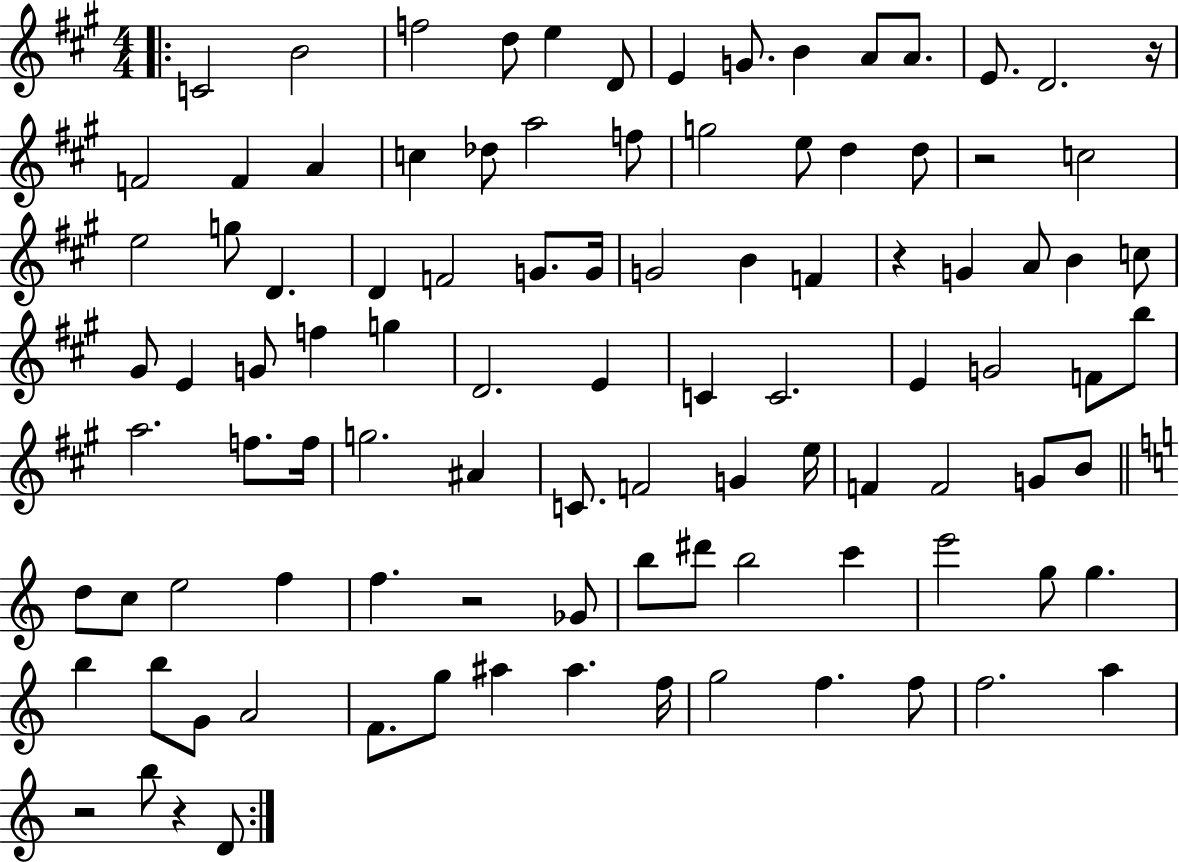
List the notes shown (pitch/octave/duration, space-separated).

C4/h B4/h F5/h D5/e E5/q D4/e E4/q G4/e. B4/q A4/e A4/e. E4/e. D4/h. R/s F4/h F4/q A4/q C5/q Db5/e A5/h F5/e G5/h E5/e D5/q D5/e R/h C5/h E5/h G5/e D4/q. D4/q F4/h G4/e. G4/s G4/h B4/q F4/q R/q G4/q A4/e B4/q C5/e G#4/e E4/q G4/e F5/q G5/q D4/h. E4/q C4/q C4/h. E4/q G4/h F4/e B5/e A5/h. F5/e. F5/s G5/h. A#4/q C4/e. F4/h G4/q E5/s F4/q F4/h G4/e B4/e D5/e C5/e E5/h F5/q F5/q. R/h Gb4/e B5/e D#6/e B5/h C6/q E6/h G5/e G5/q. B5/q B5/e G4/e A4/h F4/e. G5/e A#5/q A#5/q. F5/s G5/h F5/q. F5/e F5/h. A5/q R/h B5/e R/q D4/e